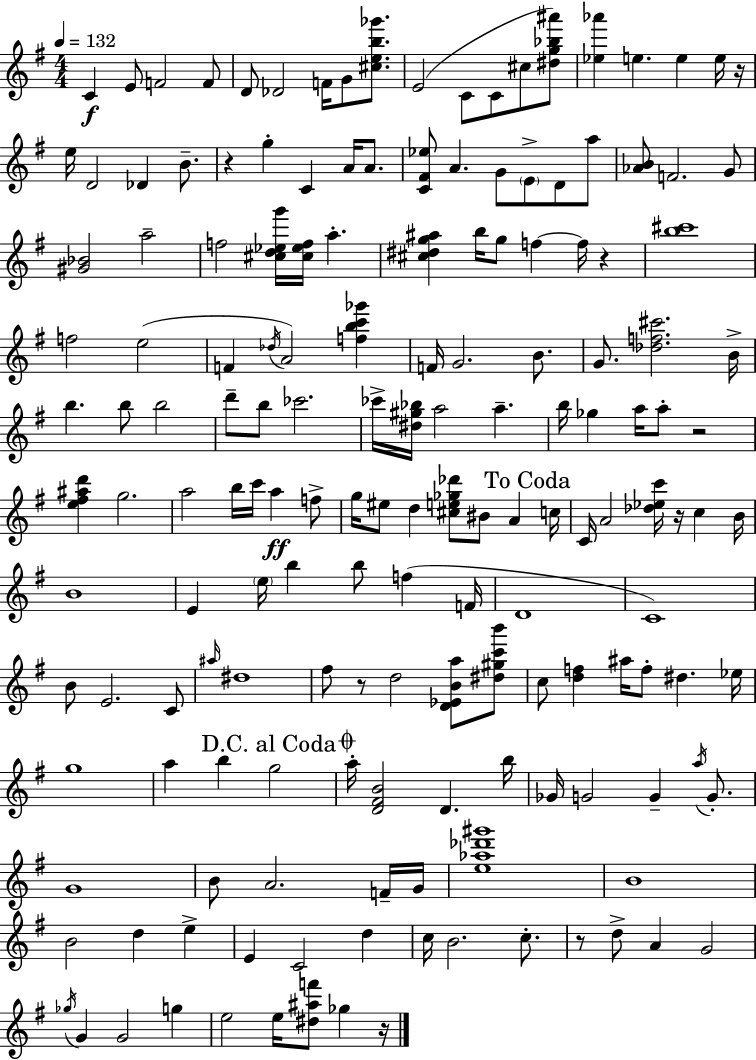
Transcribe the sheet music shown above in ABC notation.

X:1
T:
M:4/4
L:1/8
Q:1/4=132
K:Em
!f!C2 E =F4 =F | D _D4 =F/2 G [^ceb_g']3/2 | (E4 C C ^c [^dg_b^a']) | [_e_a']2 =e3 =e2 =e/2 z/2 |
e/2 D4 _D2 !tenuto!B3/2 | z2 .g2 C2 A/2 A3/2 | [CF_e] A3 G !accent!=E D a | [_AB] =F6 G |
[^G_B]4 !tenuto!a4 | =f4 [^cd_eg']/2 [^c_e=f]/2 .a3 | [^c^dg^a]2 b/2 g =f2- =f/2 z2 | [b^c']8 |
=f4 (e4 | =F2 {/_d/2} A4) [=fbc'_g']2 | =F/2 G6 B3/2 | G3/2 [_d=f^c']6 !accent!B/2 |
b3 b b4 | !tenuto!d' b _c'6 | !accent!_c'/2 [^d^g_b]/2 a4 !tenuto!a3 | b/2 _g2 a/2 .a z4 |
[ef^ad']2 g6 | a4 b/2 c'/2 !ff!a2 !accent!=f | g/2 ^e d2 [^c=e_g_d'] ^B A2 =c/2 "^To Coda"| C/2 A4 [_d_ec']/2 z/2 c2 B/2 |
B8 | E2 e/2 b2 b (=f2 =F/2 | D8 | C8) |
B E6 C | {^a/2} ^d8 | f z d4 [D_EBa] [^d^gc'b'] | c [d=f]2 ^a/2 .=f ^d3 _e/2 |
g8 | a2 b2 g4 "^D.C. al Coda"| !coda!.a/2 [DFB]4 D3 b/2 | _G/2 =G4 !tenuto!=G2 {/a/2} .=G3/2 |
G8 | B A6 !tenuto!=F/2 G/2 | [e_a_d'^g']8 | B8 |
B4 d2 !accent!e2 | E2 C4 d2 | c/2 B6 .c3/2 | z !accent!d A2 G4 |
{/_g/2} =G2 =G4 =g2 | e4 e/2 [^d^a=f'] _g2 z/2 |]